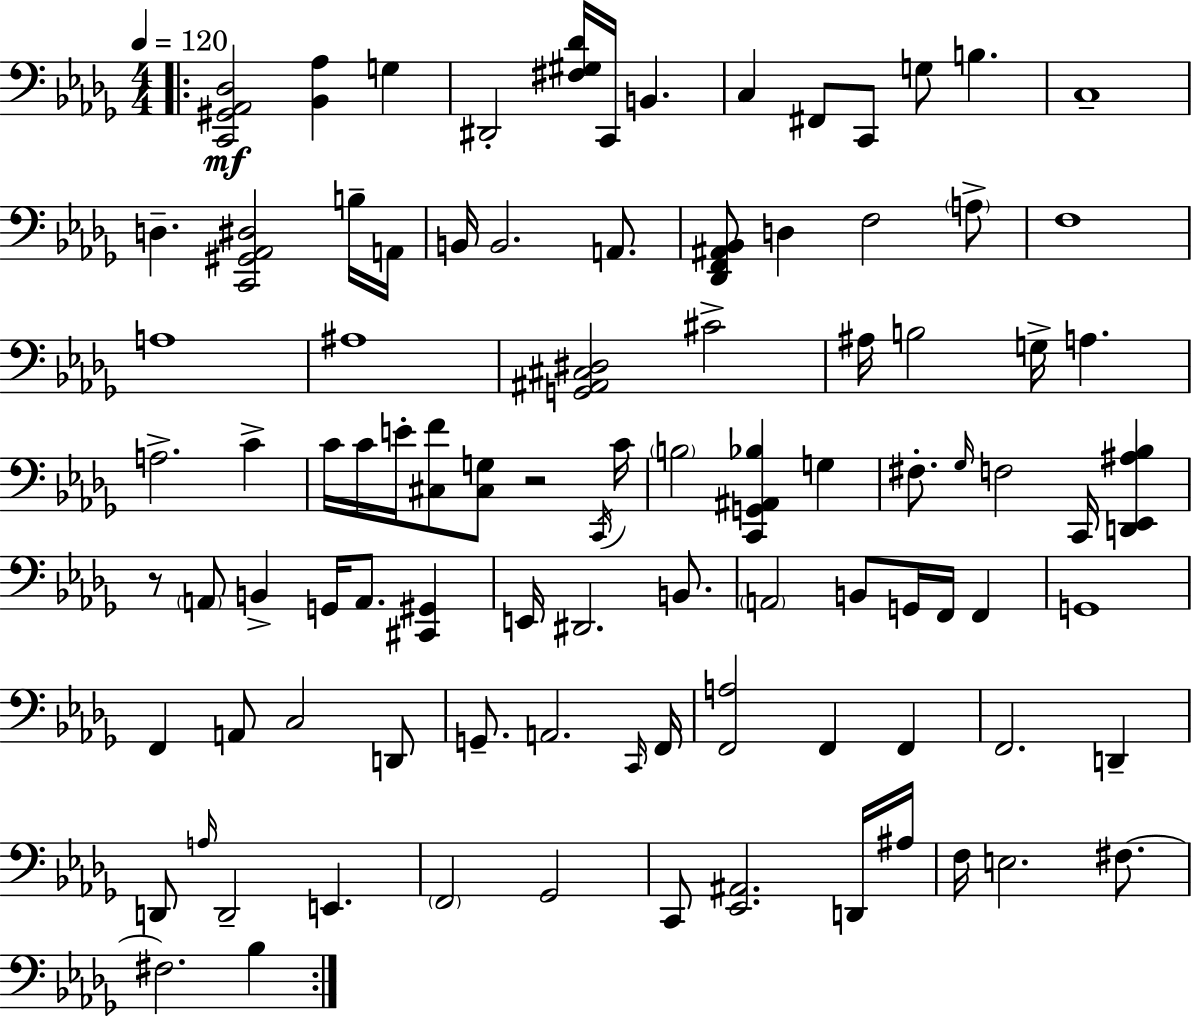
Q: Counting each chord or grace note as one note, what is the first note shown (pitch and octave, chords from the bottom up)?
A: [C2,G#2,Ab2,Db3]